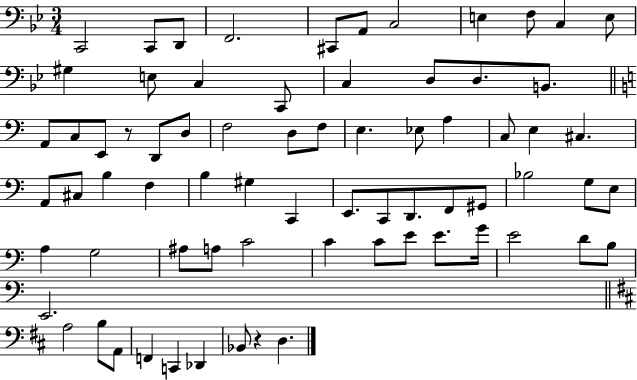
X:1
T:
M:3/4
L:1/8
K:Bb clef=bass
C,,4 C,, D,, | F,,6 | ^C,, A,, =C,4 | =E,2 F, C,2 =E, |
^G,2 =E, C,2 C,, | C,2 D, D,3/2 =B,,3/2 ||
K:Am clef=bass
A,, C, E,, z D,, D, | F,4 D, F, | E,3 _E, A,2 | C, E,2 ^C,3 |
A,, ^C, B,2 F,2 | B,2 ^G,2 C,,2 | E,,3/2 C,, D,,3/2 F,, ^G,, | _B,4 G, E, |
A,2 G,4 | ^A, =A, C4 | C2 C E E3/2 G/2 | E4 D B, |
E,,6 ||
K:D clef=bass
A,4 B, A,, | =F,,2 =C,,2 _D,,2 | _B,, z2 D,3 |]